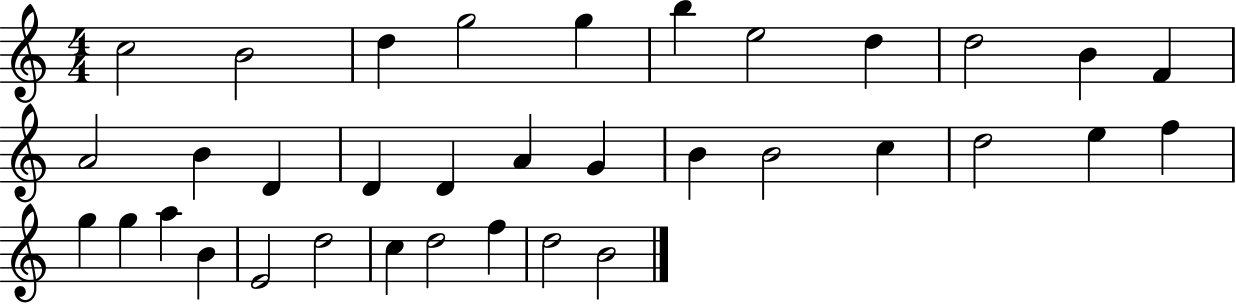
C5/h B4/h D5/q G5/h G5/q B5/q E5/h D5/q D5/h B4/q F4/q A4/h B4/q D4/q D4/q D4/q A4/q G4/q B4/q B4/h C5/q D5/h E5/q F5/q G5/q G5/q A5/q B4/q E4/h D5/h C5/q D5/h F5/q D5/h B4/h